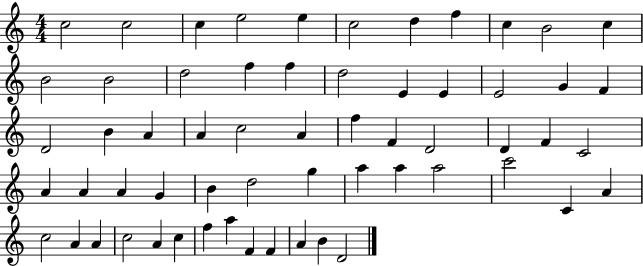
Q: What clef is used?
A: treble